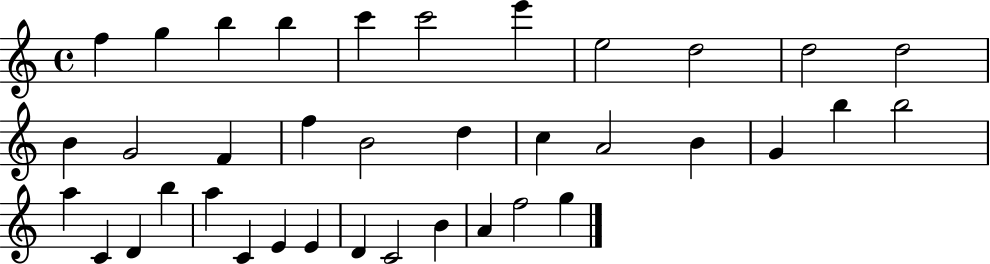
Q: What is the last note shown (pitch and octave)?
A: G5